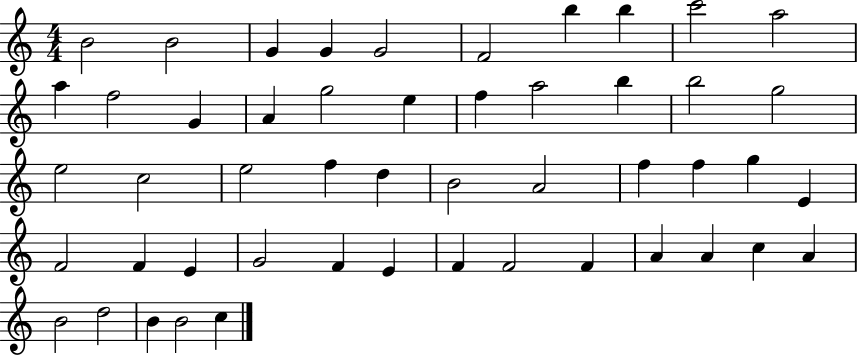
{
  \clef treble
  \numericTimeSignature
  \time 4/4
  \key c \major
  b'2 b'2 | g'4 g'4 g'2 | f'2 b''4 b''4 | c'''2 a''2 | \break a''4 f''2 g'4 | a'4 g''2 e''4 | f''4 a''2 b''4 | b''2 g''2 | \break e''2 c''2 | e''2 f''4 d''4 | b'2 a'2 | f''4 f''4 g''4 e'4 | \break f'2 f'4 e'4 | g'2 f'4 e'4 | f'4 f'2 f'4 | a'4 a'4 c''4 a'4 | \break b'2 d''2 | b'4 b'2 c''4 | \bar "|."
}